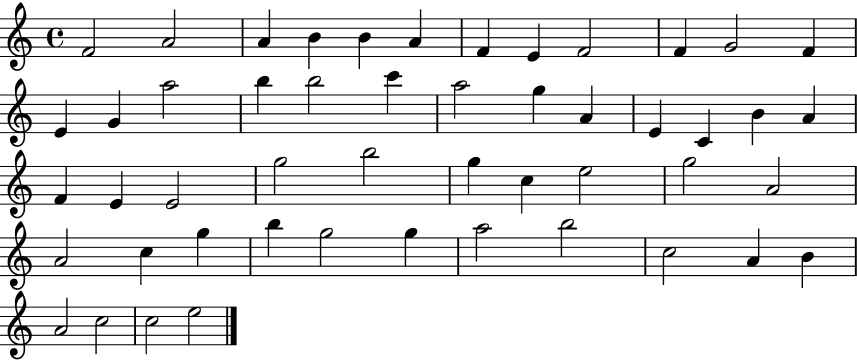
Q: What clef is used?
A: treble